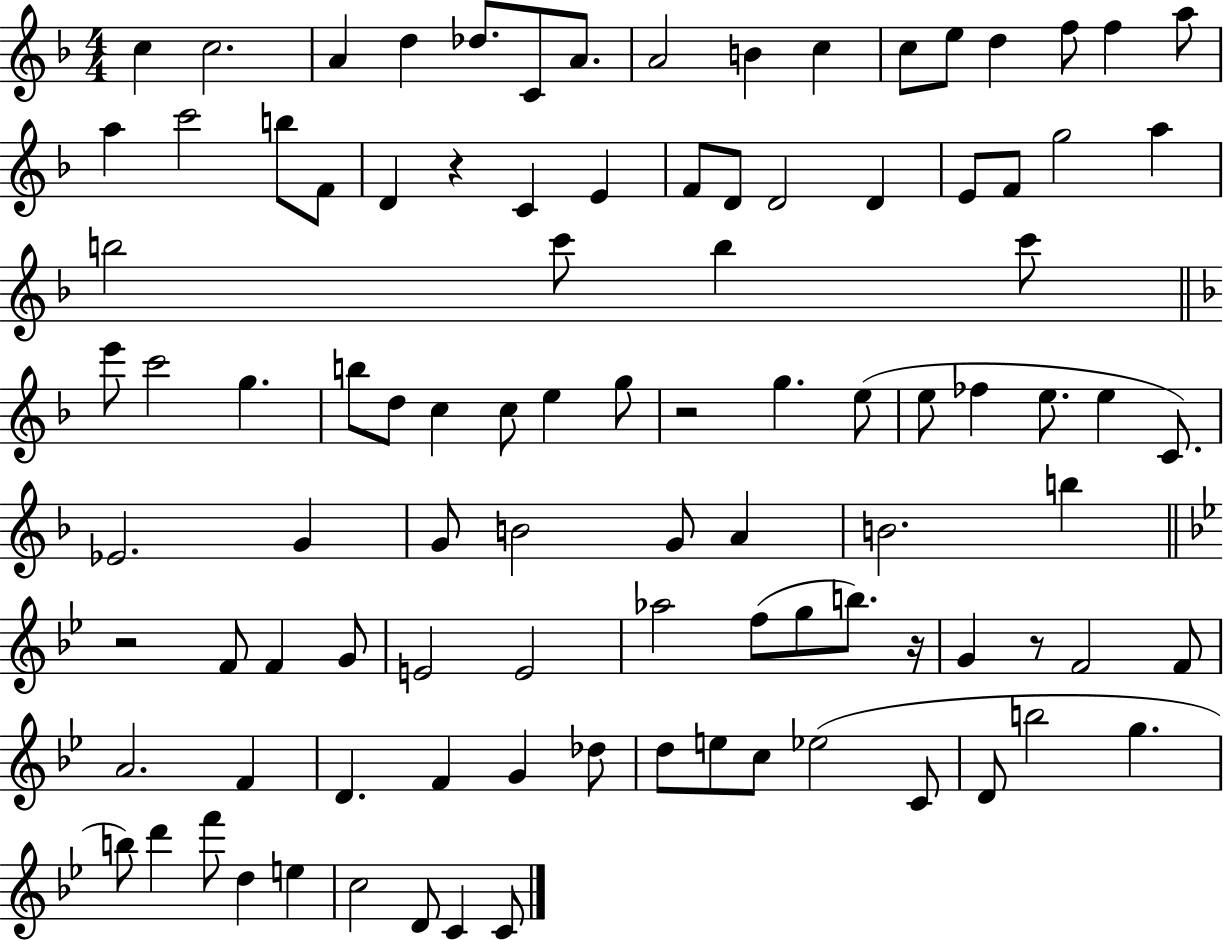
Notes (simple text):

C5/q C5/h. A4/q D5/q Db5/e. C4/e A4/e. A4/h B4/q C5/q C5/e E5/e D5/q F5/e F5/q A5/e A5/q C6/h B5/e F4/e D4/q R/q C4/q E4/q F4/e D4/e D4/h D4/q E4/e F4/e G5/h A5/q B5/h C6/e B5/q C6/e E6/e C6/h G5/q. B5/e D5/e C5/q C5/e E5/q G5/e R/h G5/q. E5/e E5/e Fb5/q E5/e. E5/q C4/e. Eb4/h. G4/q G4/e B4/h G4/e A4/q B4/h. B5/q R/h F4/e F4/q G4/e E4/h E4/h Ab5/h F5/e G5/e B5/e. R/s G4/q R/e F4/h F4/e A4/h. F4/q D4/q. F4/q G4/q Db5/e D5/e E5/e C5/e Eb5/h C4/e D4/e B5/h G5/q. B5/e D6/q F6/e D5/q E5/q C5/h D4/e C4/q C4/e